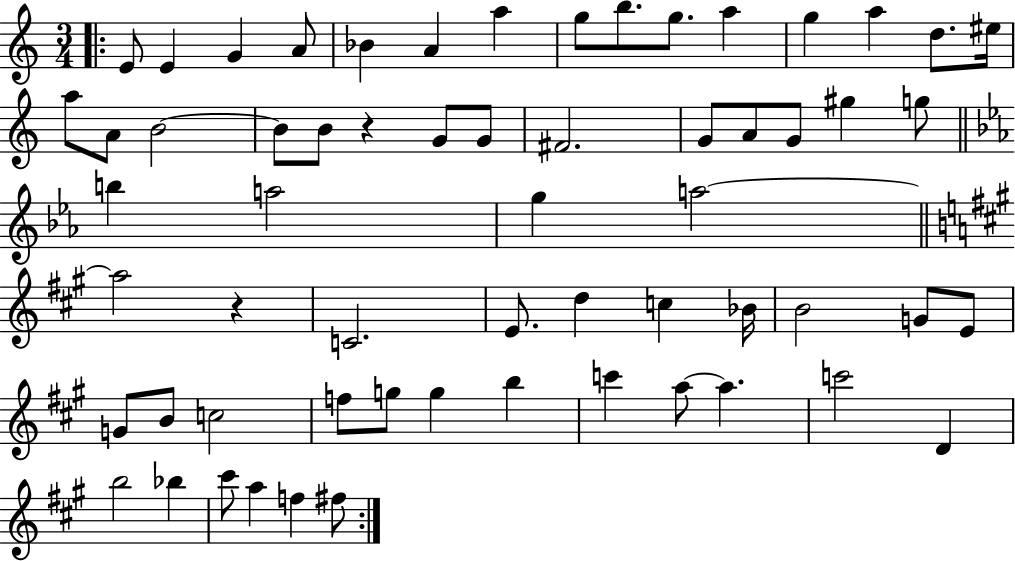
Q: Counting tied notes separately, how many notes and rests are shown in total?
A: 61